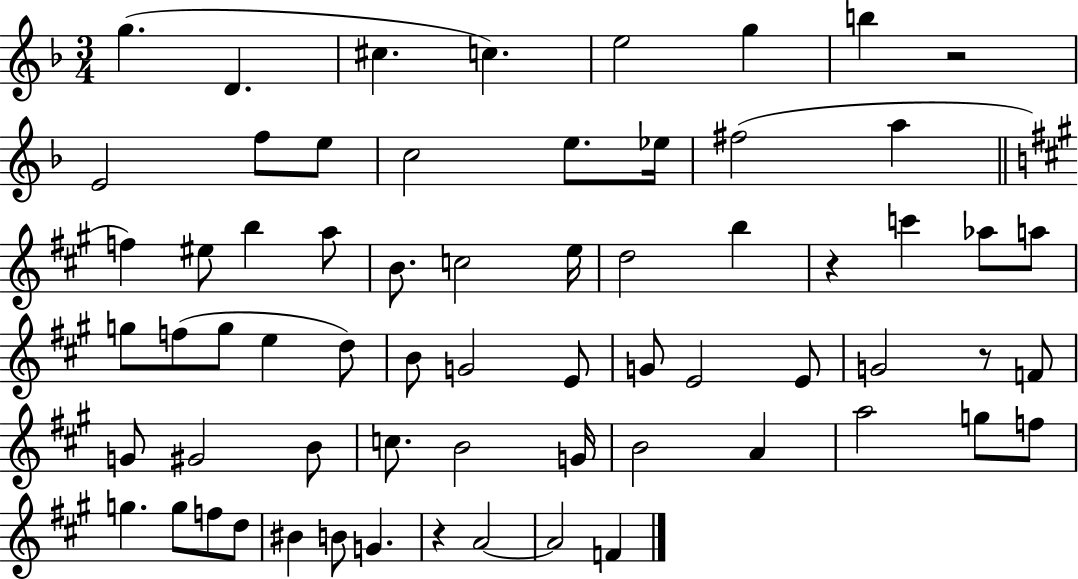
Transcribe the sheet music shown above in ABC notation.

X:1
T:
M:3/4
L:1/8
K:F
(g3 D3 | ^c3 =c3) | e4 g2 | =b2 z4 |
E4 f e | c4 e3/2 _e/2 | (^f4 a2 ||
K:A
=f2) ^e b2 a | B3/2 =c4 e/2 | d4 b2 | z2 =c'2 _a =a |
=g (=f =g e2 d) | B =G4 E | =G E4 E | =G4 z =F |
=G ^G4 B | =c3/2 B4 =G/2 | B4 A2 | a4 =g =f |
=g3 =g =f d | ^B2 =B =G3 | z2 A4- | A4 =F2 |]